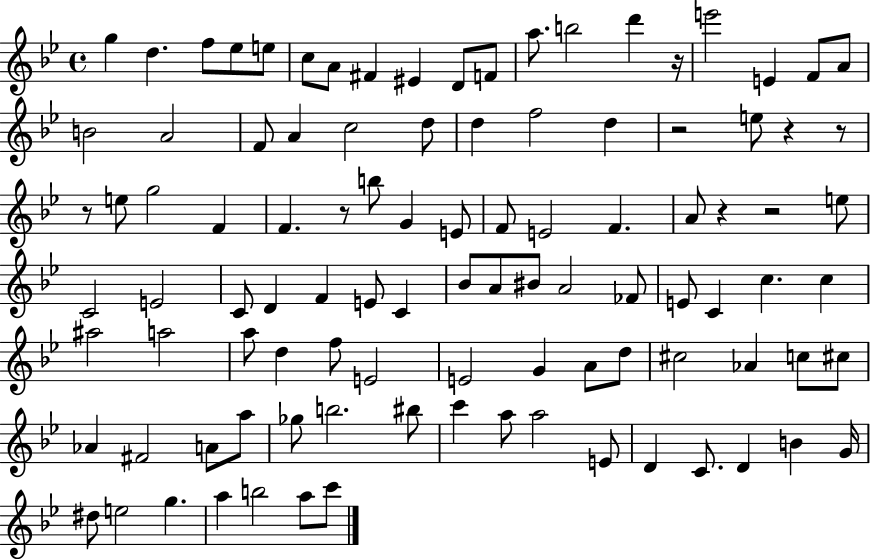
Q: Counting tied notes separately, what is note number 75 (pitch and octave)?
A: Gb5